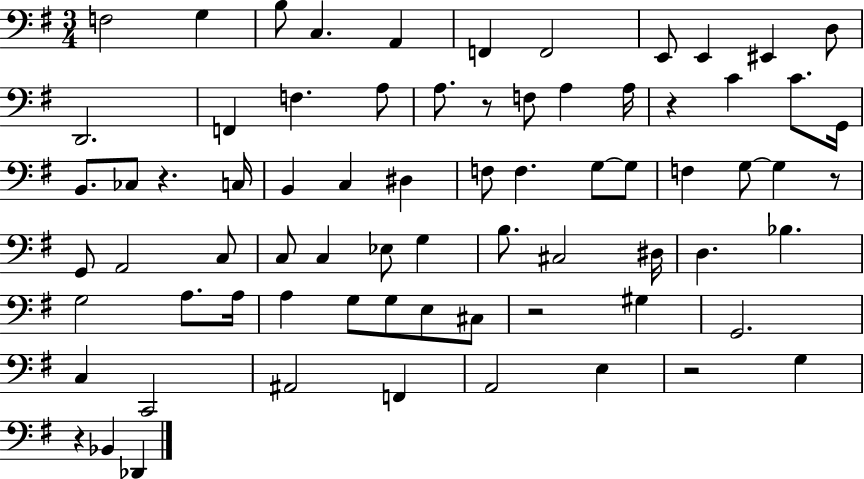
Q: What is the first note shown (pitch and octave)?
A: F3